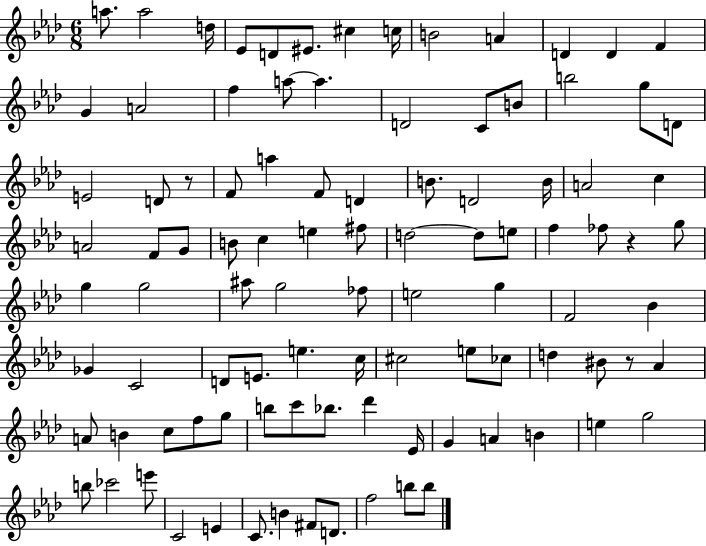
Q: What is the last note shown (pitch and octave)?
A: B5